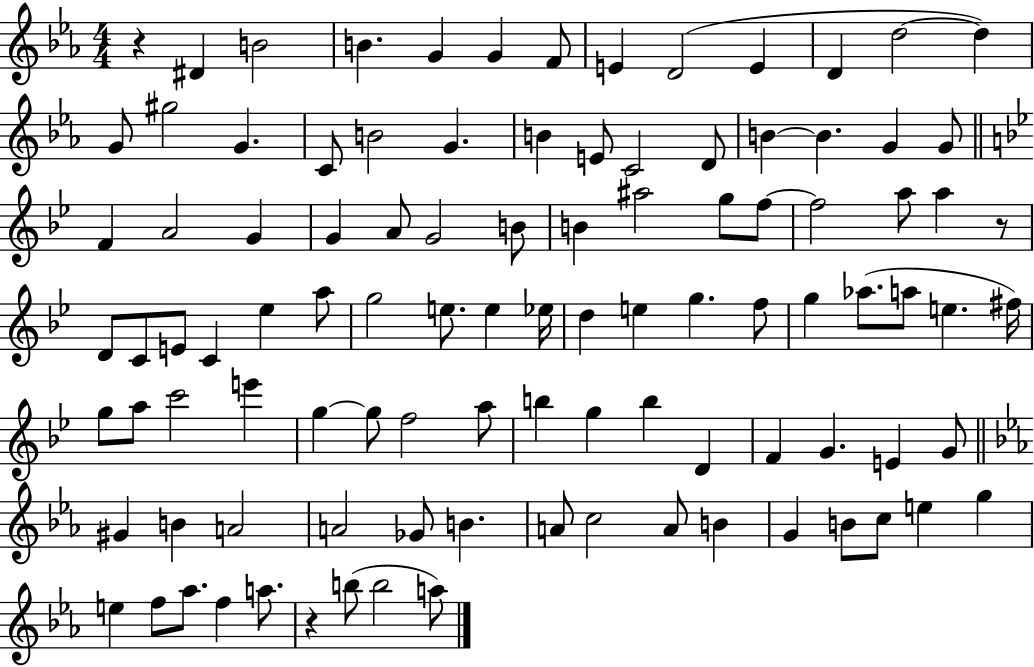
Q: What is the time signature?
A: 4/4